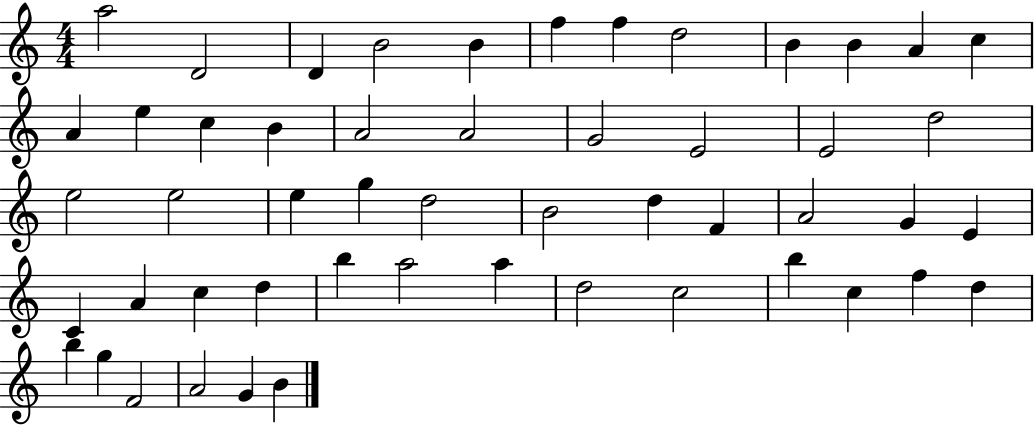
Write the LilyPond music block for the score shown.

{
  \clef treble
  \numericTimeSignature
  \time 4/4
  \key c \major
  a''2 d'2 | d'4 b'2 b'4 | f''4 f''4 d''2 | b'4 b'4 a'4 c''4 | \break a'4 e''4 c''4 b'4 | a'2 a'2 | g'2 e'2 | e'2 d''2 | \break e''2 e''2 | e''4 g''4 d''2 | b'2 d''4 f'4 | a'2 g'4 e'4 | \break c'4 a'4 c''4 d''4 | b''4 a''2 a''4 | d''2 c''2 | b''4 c''4 f''4 d''4 | \break b''4 g''4 f'2 | a'2 g'4 b'4 | \bar "|."
}